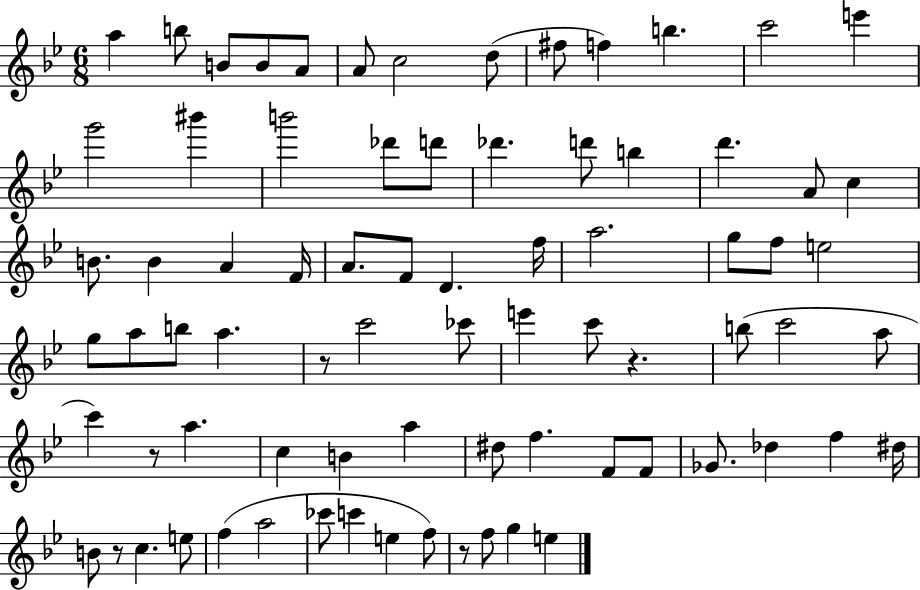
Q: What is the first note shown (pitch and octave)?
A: A5